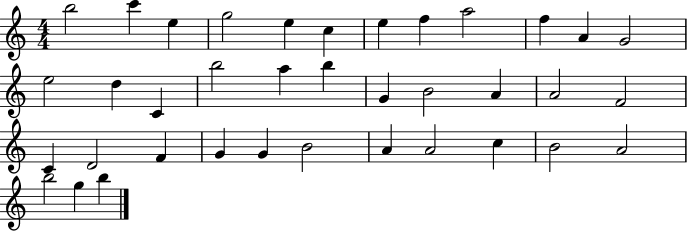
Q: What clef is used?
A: treble